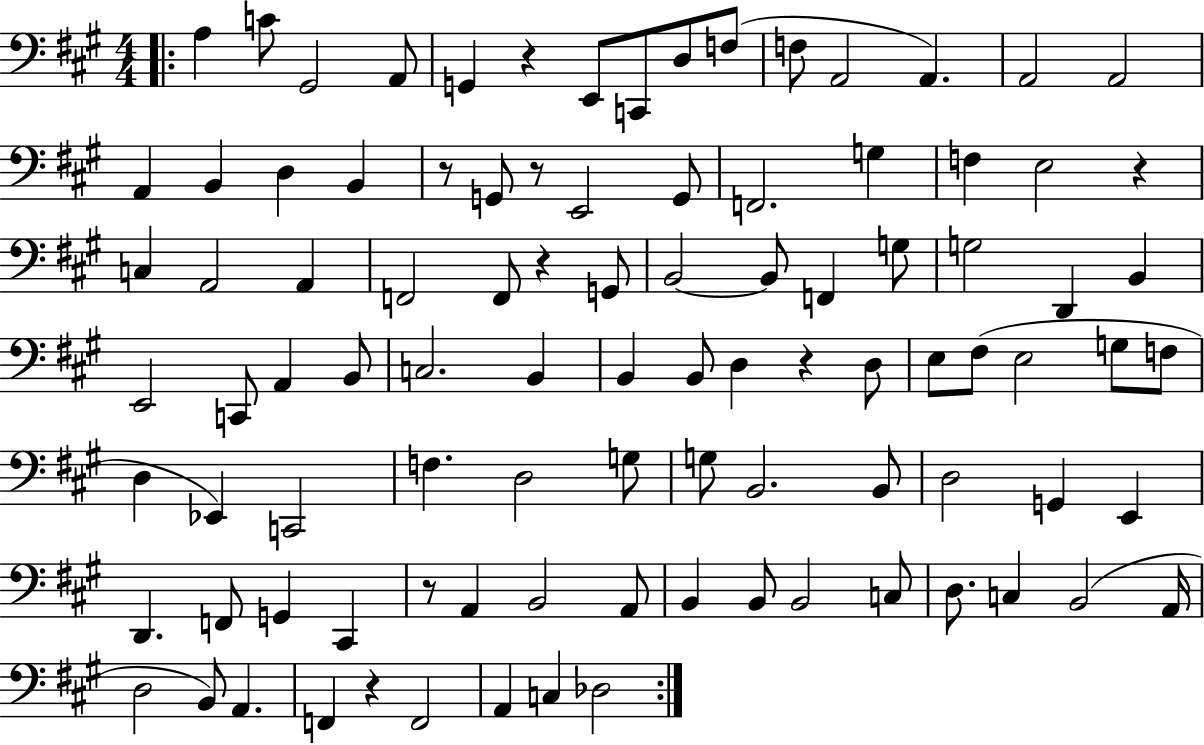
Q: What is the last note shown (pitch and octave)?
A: Db3